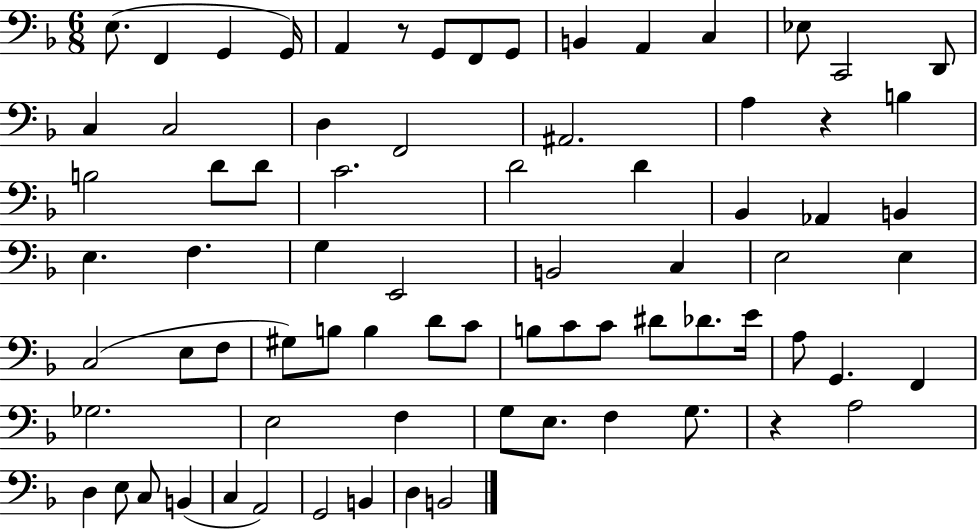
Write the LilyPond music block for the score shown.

{
  \clef bass
  \numericTimeSignature
  \time 6/8
  \key f \major
  e8.( f,4 g,4 g,16) | a,4 r8 g,8 f,8 g,8 | b,4 a,4 c4 | ees8 c,2 d,8 | \break c4 c2 | d4 f,2 | ais,2. | a4 r4 b4 | \break b2 d'8 d'8 | c'2. | d'2 d'4 | bes,4 aes,4 b,4 | \break e4. f4. | g4 e,2 | b,2 c4 | e2 e4 | \break c2( e8 f8 | gis8) b8 b4 d'8 c'8 | b8 c'8 c'8 dis'8 des'8. e'16 | a8 g,4. f,4 | \break ges2. | e2 f4 | g8 e8. f4 g8. | r4 a2 | \break d4 e8 c8 b,4( | c4 a,2) | g,2 b,4 | d4 b,2 | \break \bar "|."
}